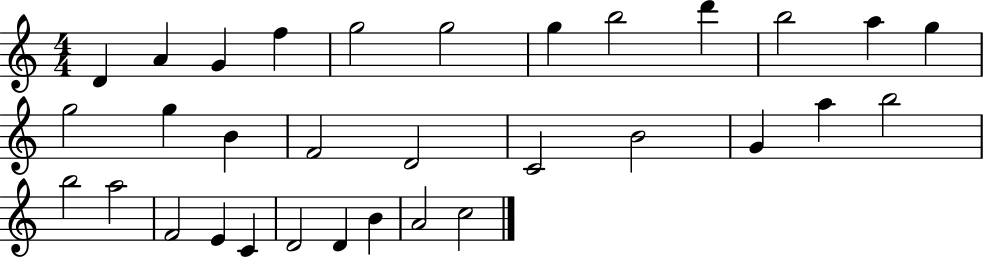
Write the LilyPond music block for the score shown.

{
  \clef treble
  \numericTimeSignature
  \time 4/4
  \key c \major
  d'4 a'4 g'4 f''4 | g''2 g''2 | g''4 b''2 d'''4 | b''2 a''4 g''4 | \break g''2 g''4 b'4 | f'2 d'2 | c'2 b'2 | g'4 a''4 b''2 | \break b''2 a''2 | f'2 e'4 c'4 | d'2 d'4 b'4 | a'2 c''2 | \break \bar "|."
}